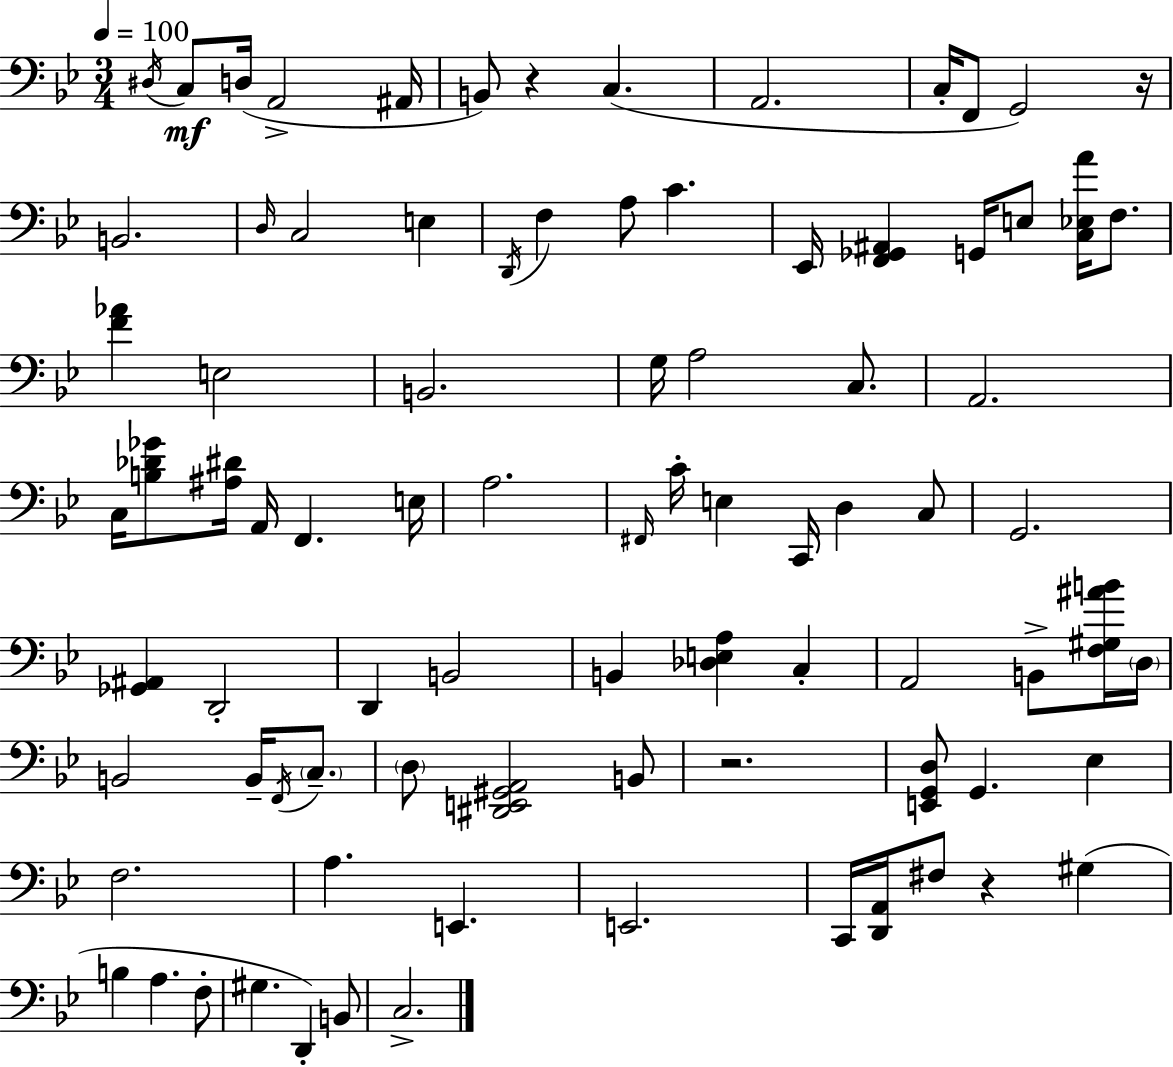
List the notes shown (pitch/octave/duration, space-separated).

{D#3/s} C3/e D3/s A2/h A#2/s B2/e R/q C3/q. A2/h. C3/s F2/e G2/h R/s B2/h. {D3/s} C3/h E3/q {D2/s} F3/q A3/e C4/q. Eb2/s [F2,Gb2,A#2]/q G2/s E3/e [C3,Eb3,A4]/s F3/e. [F4,Ab4]/q E3/h B2/h. G3/s A3/h C3/e. A2/h. C3/s [B3,Db4,Gb4]/e [A#3,D#4]/s A2/s F2/q. E3/s A3/h. {F#2/s} C4/s E3/q C2/s D3/q C3/e G2/h. [Gb2,A#2]/q D2/h D2/q B2/h B2/q [Db3,E3,A3]/q C3/q A2/h B2/e [F3,G#3,A#4,B4]/s D3/s B2/h B2/s {F2/s} C3/e. D3/e [D#2,E2,G#2,A2]/h B2/e R/h. [E2,G2,D3]/e G2/q. Eb3/q F3/h. A3/q. E2/q. E2/h. C2/s [D2,A2]/s F#3/e R/q G#3/q B3/q A3/q. F3/e G#3/q. D2/q B2/e C3/h.